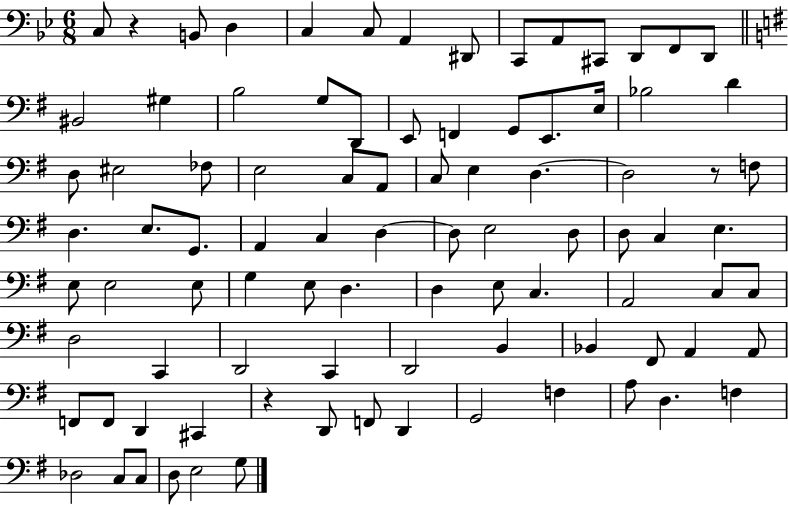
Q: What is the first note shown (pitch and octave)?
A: C3